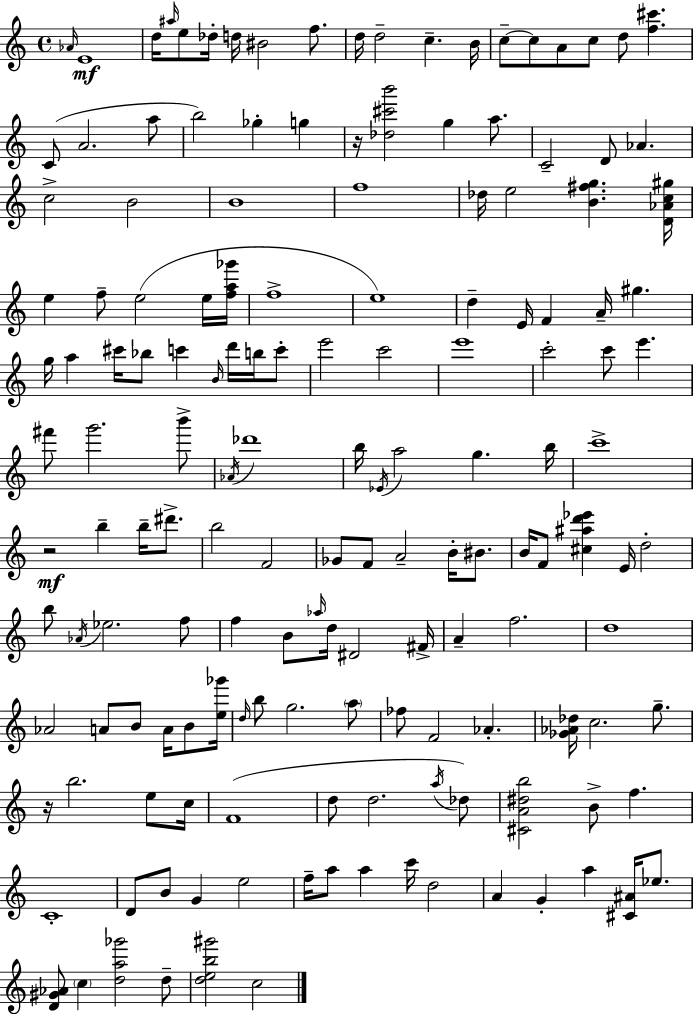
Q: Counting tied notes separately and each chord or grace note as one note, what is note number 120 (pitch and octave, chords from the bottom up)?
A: C5